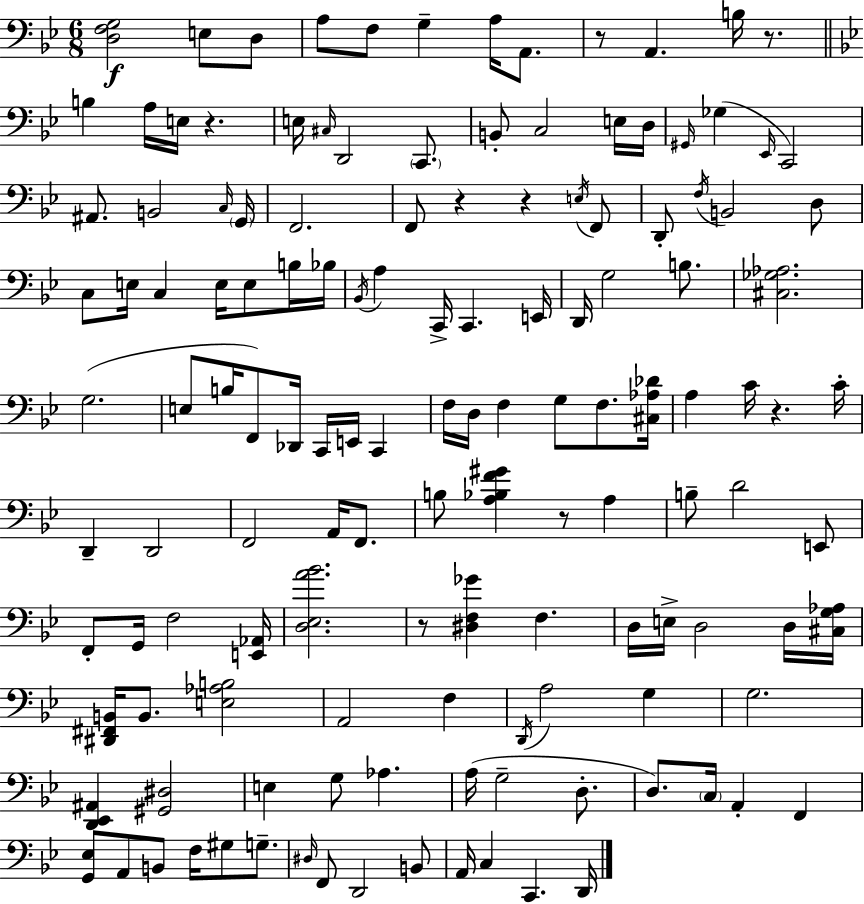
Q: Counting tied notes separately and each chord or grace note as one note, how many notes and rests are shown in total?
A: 136